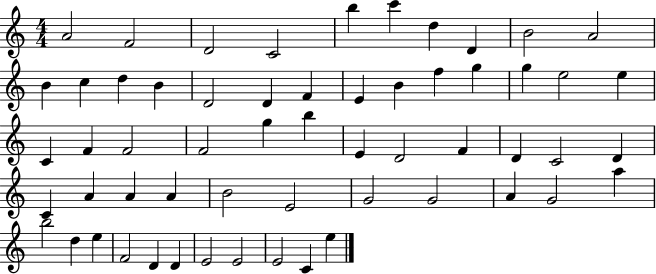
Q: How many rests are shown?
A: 0